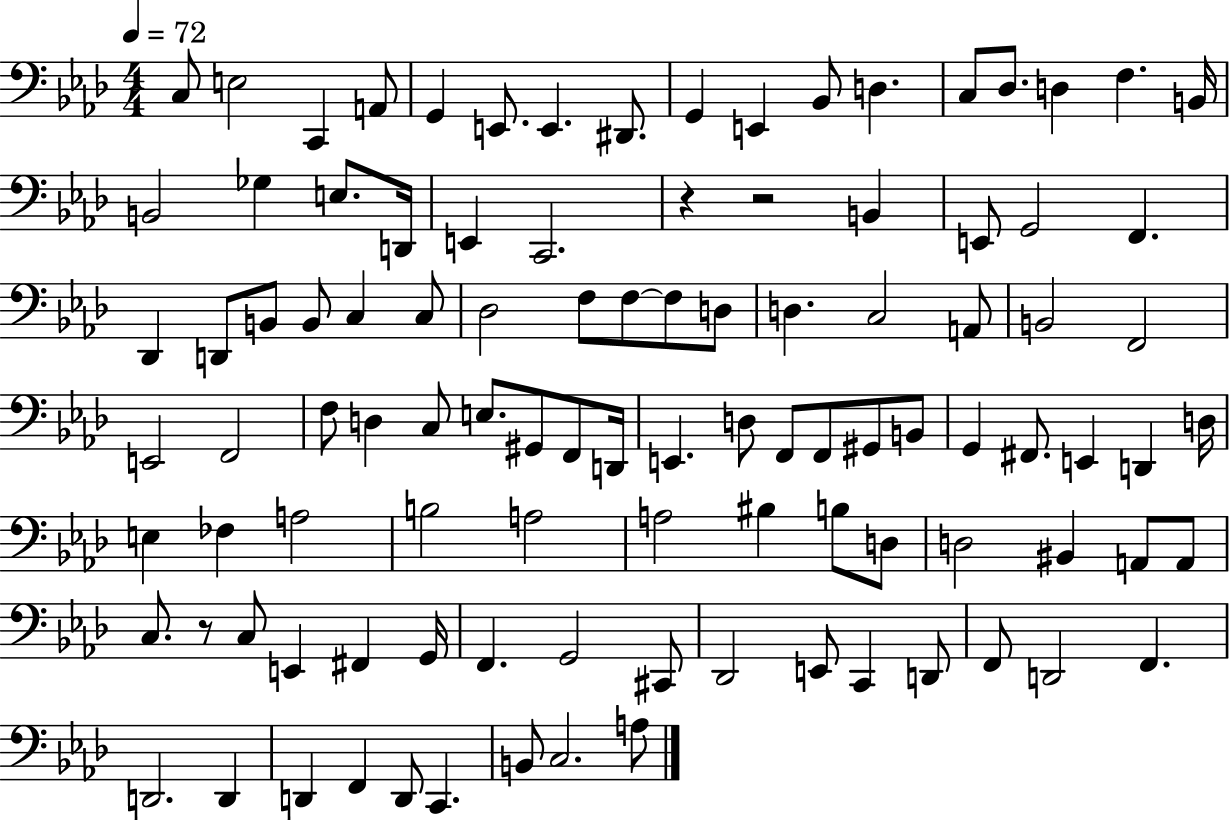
X:1
T:
M:4/4
L:1/8
Q:1/4=72
K:Ab clef=bass
C, =E,4 C,,2 =A,, | G,,2 =E,,3/2 =E,,3 ^D,,3/2 | G,,2 =E,,2 B,, =D,3 | C, D,3/2 =D,2 F,3 =B,,/2 |
=B,,4 _G,2 =E,3/2 =D,,/2 | =E,,2 C,,6 | z2 z4 =B,,2 | =E,, G,,4 F,,3 |
D,,2 =D,, =B,, =B,, C,2 C, | D,4 F, F,- F, =D, | =D,3 C,4 =A,, | =B,,4 F,,4 |
=E,,4 F,,4 | F, =D,2 C, =E,3/2 ^G,, F,, =D,,/2 | =E,,3 =D, F,, F,, ^G,, =B,, | G,,2 ^F,,3/2 =E,,2 =D,,2 =D,/2 |
=E,2 _F,2 =A,4 | =B,4 =A,4 | =A,4 ^B,2 =B, =D, | =D,4 ^B,,2 =A,, =A,, |
C,3/2 z C, =E,,2 ^F,,2 G,,/2 | F,,3 G,,4 ^C,, | D,,4 =E,, C,,2 =D,, | F,, =D,,4 F,,3 |
=D,,6 =D,,2 | =D,,2 F,,2 =D,, C,,3 | =B,, C,6 =A, |]